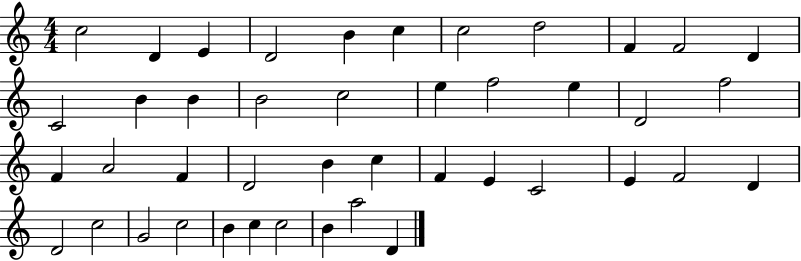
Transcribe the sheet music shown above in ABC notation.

X:1
T:
M:4/4
L:1/8
K:C
c4 D2 E2 | D4 B2 c2 | c4 d4 | F2 F4 D2 |
C4 B2 B2 | B4 c4 | e2 f4 e2 | D4 f4 |
F2 A4 F2 | D4 B2 c2 | F2 E2 C4 | E2 F4 D2 |
D4 c4 | G4 c4 | B2 c2 c4 | B2 a4 D2 |]